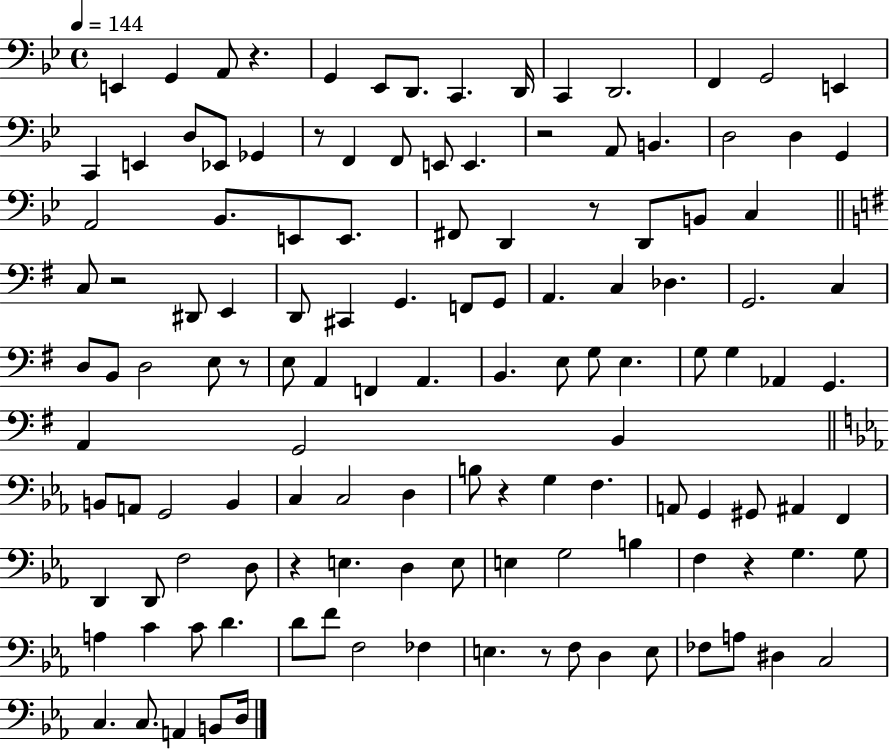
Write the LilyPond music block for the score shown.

{
  \clef bass
  \time 4/4
  \defaultTimeSignature
  \key bes \major
  \tempo 4 = 144
  e,4 g,4 a,8 r4. | g,4 ees,8 d,8. c,4. d,16 | c,4 d,2. | f,4 g,2 e,4 | \break c,4 e,4 d8 ees,8 ges,4 | r8 f,4 f,8 e,8 e,4. | r2 a,8 b,4. | d2 d4 g,4 | \break a,2 bes,8. e,8 e,8. | fis,8 d,4 r8 d,8 b,8 c4 | \bar "||" \break \key g \major c8 r2 dis,8 e,4 | d,8 cis,4 g,4. f,8 g,8 | a,4. c4 des4. | g,2. c4 | \break d8 b,8 d2 e8 r8 | e8 a,4 f,4 a,4. | b,4. e8 g8 e4. | g8 g4 aes,4 g,4. | \break a,4 g,2 b,4 | \bar "||" \break \key ees \major b,8 a,8 g,2 b,4 | c4 c2 d4 | b8 r4 g4 f4. | a,8 g,4 gis,8 ais,4 f,4 | \break d,4 d,8 f2 d8 | r4 e4. d4 e8 | e4 g2 b4 | f4 r4 g4. g8 | \break a4 c'4 c'8 d'4. | d'8 f'8 f2 fes4 | e4. r8 f8 d4 e8 | fes8 a8 dis4 c2 | \break c4. c8. a,4 b,8 d16 | \bar "|."
}